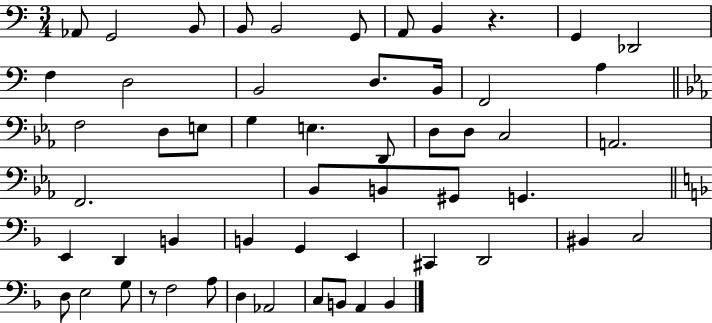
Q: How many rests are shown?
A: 2